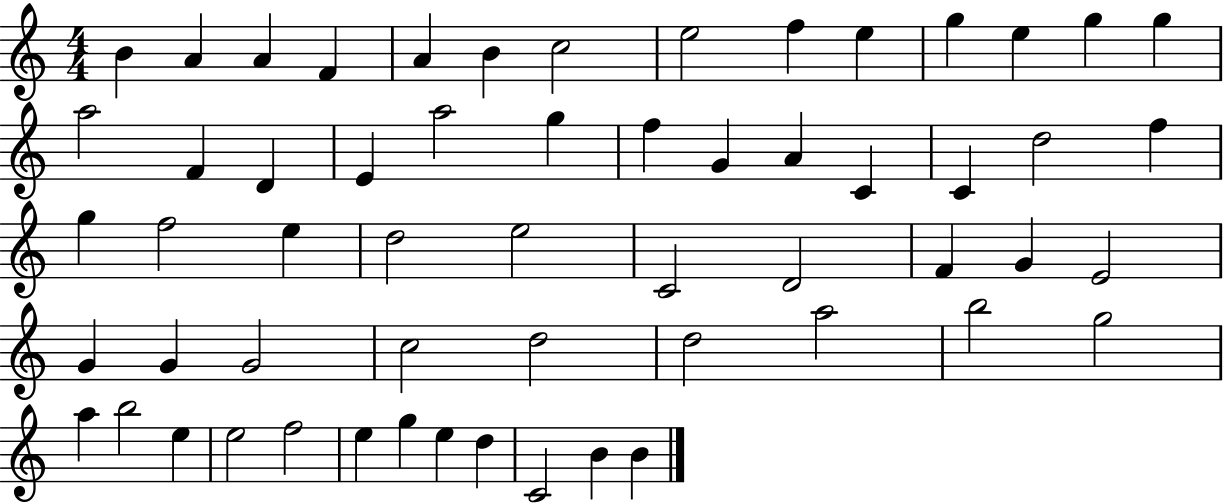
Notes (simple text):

B4/q A4/q A4/q F4/q A4/q B4/q C5/h E5/h F5/q E5/q G5/q E5/q G5/q G5/q A5/h F4/q D4/q E4/q A5/h G5/q F5/q G4/q A4/q C4/q C4/q D5/h F5/q G5/q F5/h E5/q D5/h E5/h C4/h D4/h F4/q G4/q E4/h G4/q G4/q G4/h C5/h D5/h D5/h A5/h B5/h G5/h A5/q B5/h E5/q E5/h F5/h E5/q G5/q E5/q D5/q C4/h B4/q B4/q